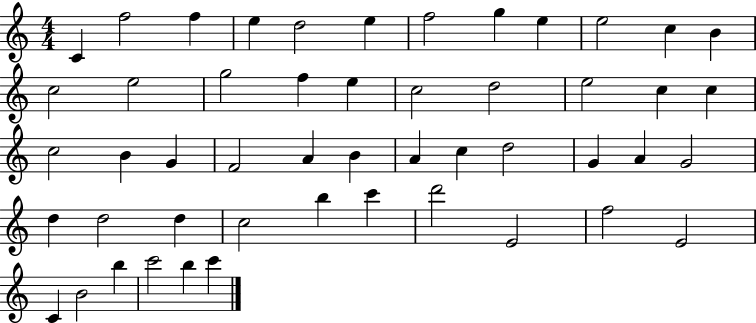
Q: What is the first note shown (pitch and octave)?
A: C4